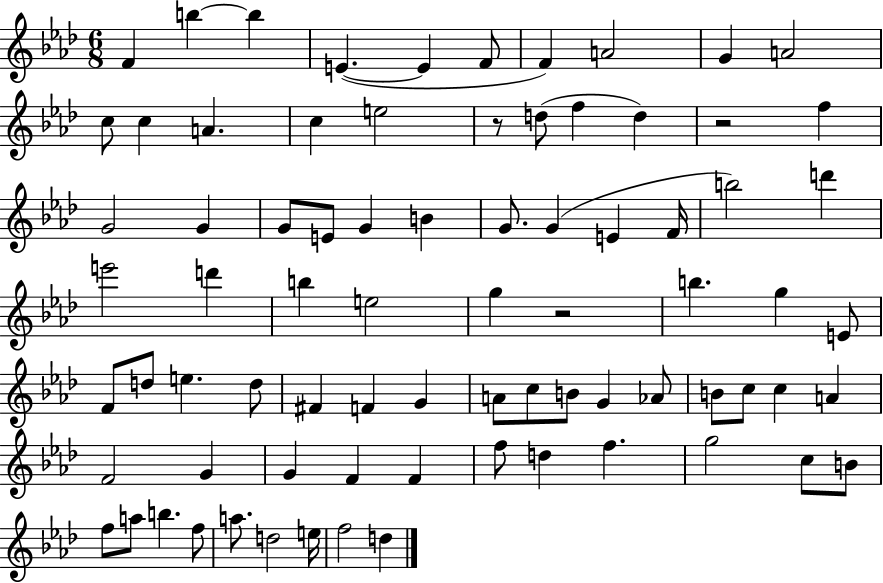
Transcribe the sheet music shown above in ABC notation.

X:1
T:
M:6/8
L:1/8
K:Ab
F2 =b2- =b2 | (=E3- =E2 F | F2) =A4 | G2 =A4 |
c c2 =A3 | c2 =e4 | z (=d f2 =d2) | z4 f2 |
G4 G2 | G =E G2 =B2 | G3/2 (G2 =E2 F/2 | =b4) =d'2 |
=e'4 =d'2 | =b2 =e4 | g2 z4 | =b3 g2 =E |
F =d =e3 =d | ^F2 =F2 G2 | =A c =B G2 _A | =B c c2 =A2 |
F4 G2 | G2 F2 F2 | f =d2 f3 | g4 c =B |
f =a =b3 f | =a3/2 =d4 =e/2 | f4 =d2 |]